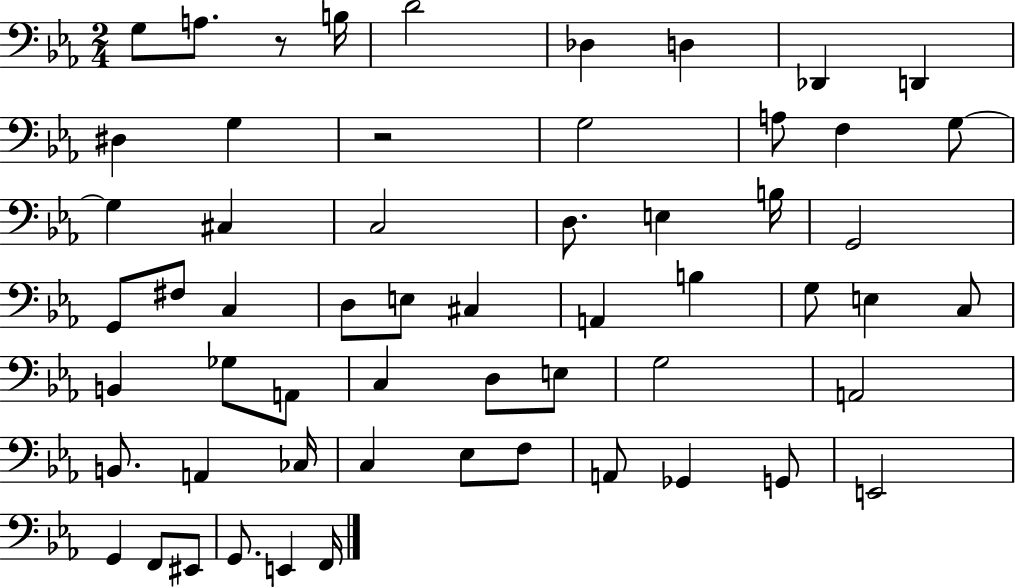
{
  \clef bass
  \numericTimeSignature
  \time 2/4
  \key ees \major
  g8 a8. r8 b16 | d'2 | des4 d4 | des,4 d,4 | \break dis4 g4 | r2 | g2 | a8 f4 g8~ | \break g4 cis4 | c2 | d8. e4 b16 | g,2 | \break g,8 fis8 c4 | d8 e8 cis4 | a,4 b4 | g8 e4 c8 | \break b,4 ges8 a,8 | c4 d8 e8 | g2 | a,2 | \break b,8. a,4 ces16 | c4 ees8 f8 | a,8 ges,4 g,8 | e,2 | \break g,4 f,8 eis,8 | g,8. e,4 f,16 | \bar "|."
}